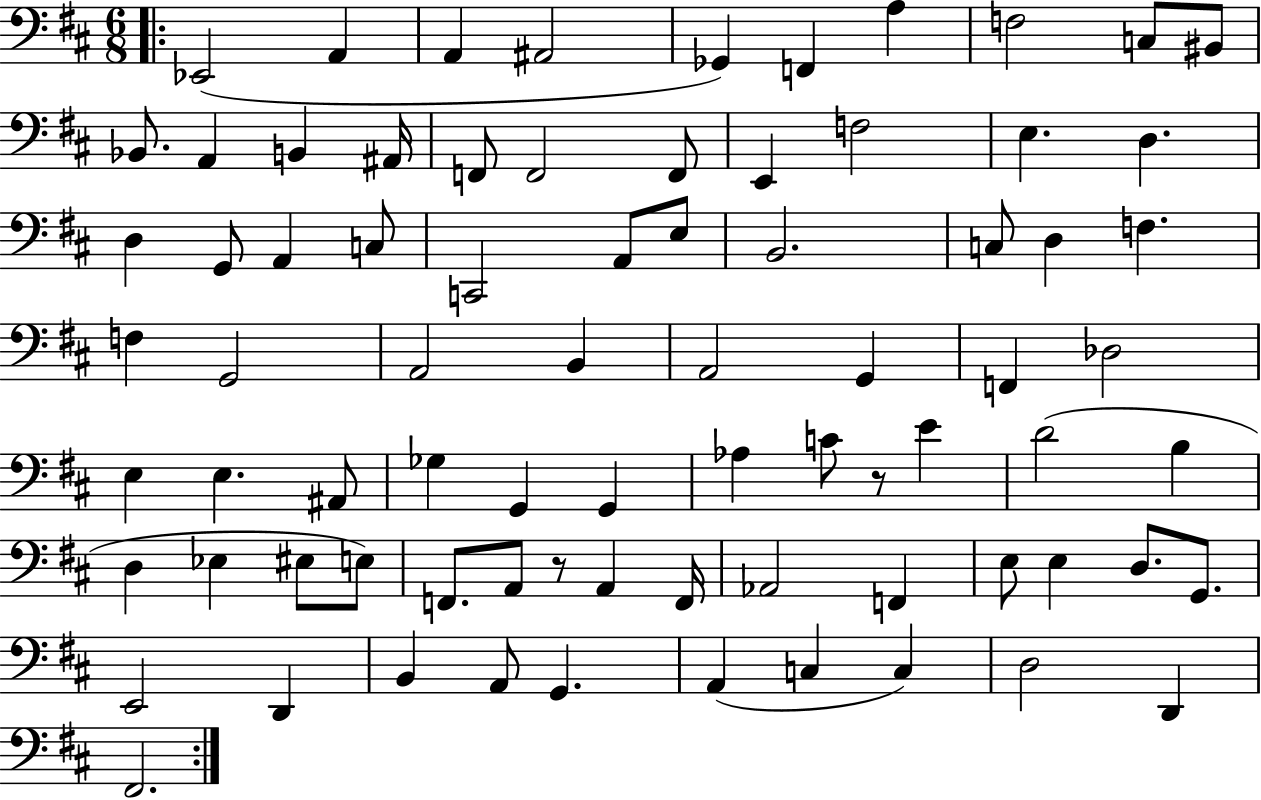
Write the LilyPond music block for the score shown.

{
  \clef bass
  \numericTimeSignature
  \time 6/8
  \key d \major
  \repeat volta 2 { \bar ".|:" ees,2( a,4 | a,4 ais,2 | ges,4) f,4 a4 | f2 c8 bis,8 | \break bes,8. a,4 b,4 ais,16 | f,8 f,2 f,8 | e,4 f2 | e4. d4. | \break d4 g,8 a,4 c8 | c,2 a,8 e8 | b,2. | c8 d4 f4. | \break f4 g,2 | a,2 b,4 | a,2 g,4 | f,4 des2 | \break e4 e4. ais,8 | ges4 g,4 g,4 | aes4 c'8 r8 e'4 | d'2( b4 | \break d4 ees4 eis8 e8) | f,8. a,8 r8 a,4 f,16 | aes,2 f,4 | e8 e4 d8. g,8. | \break e,2 d,4 | b,4 a,8 g,4. | a,4( c4 c4) | d2 d,4 | \break fis,2. | }
}